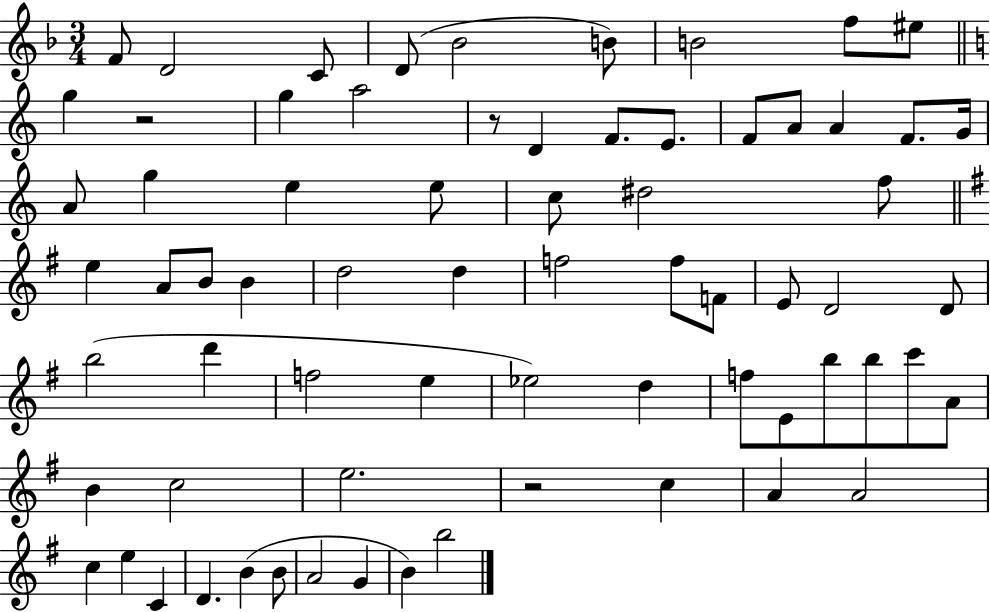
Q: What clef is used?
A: treble